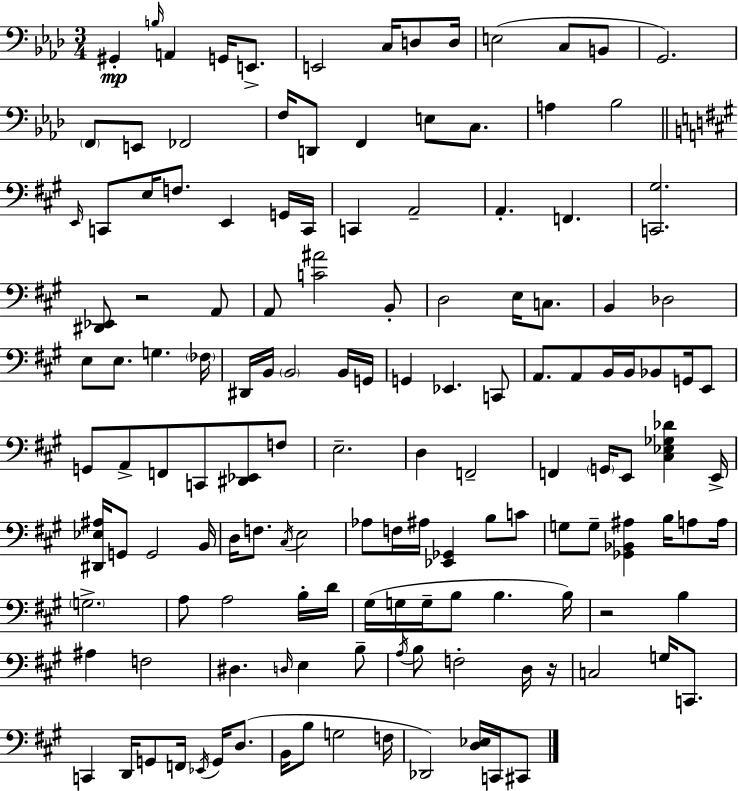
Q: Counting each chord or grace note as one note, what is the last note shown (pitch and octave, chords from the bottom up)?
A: C#2